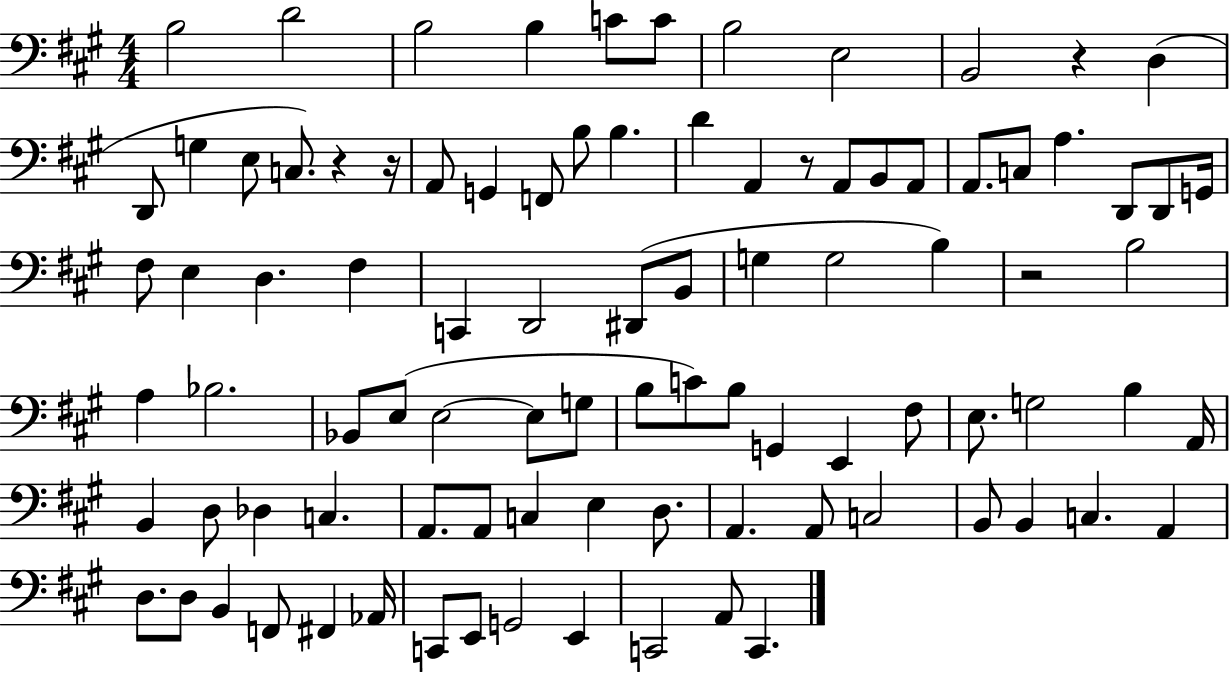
{
  \clef bass
  \numericTimeSignature
  \time 4/4
  \key a \major
  b2 d'2 | b2 b4 c'8 c'8 | b2 e2 | b,2 r4 d4( | \break d,8 g4 e8 c8.) r4 r16 | a,8 g,4 f,8 b8 b4. | d'4 a,4 r8 a,8 b,8 a,8 | a,8. c8 a4. d,8 d,8 g,16 | \break fis8 e4 d4. fis4 | c,4 d,2 dis,8( b,8 | g4 g2 b4) | r2 b2 | \break a4 bes2. | bes,8 e8( e2~ e8 g8 | b8 c'8) b8 g,4 e,4 fis8 | e8. g2 b4 a,16 | \break b,4 d8 des4 c4. | a,8. a,8 c4 e4 d8. | a,4. a,8 c2 | b,8 b,4 c4. a,4 | \break d8. d8 b,4 f,8 fis,4 aes,16 | c,8 e,8 g,2 e,4 | c,2 a,8 c,4. | \bar "|."
}